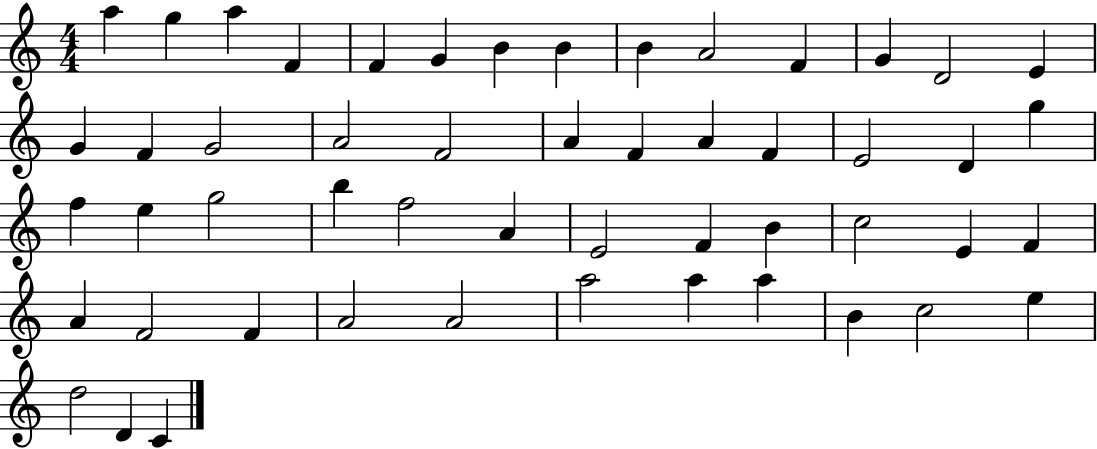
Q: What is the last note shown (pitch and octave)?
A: C4